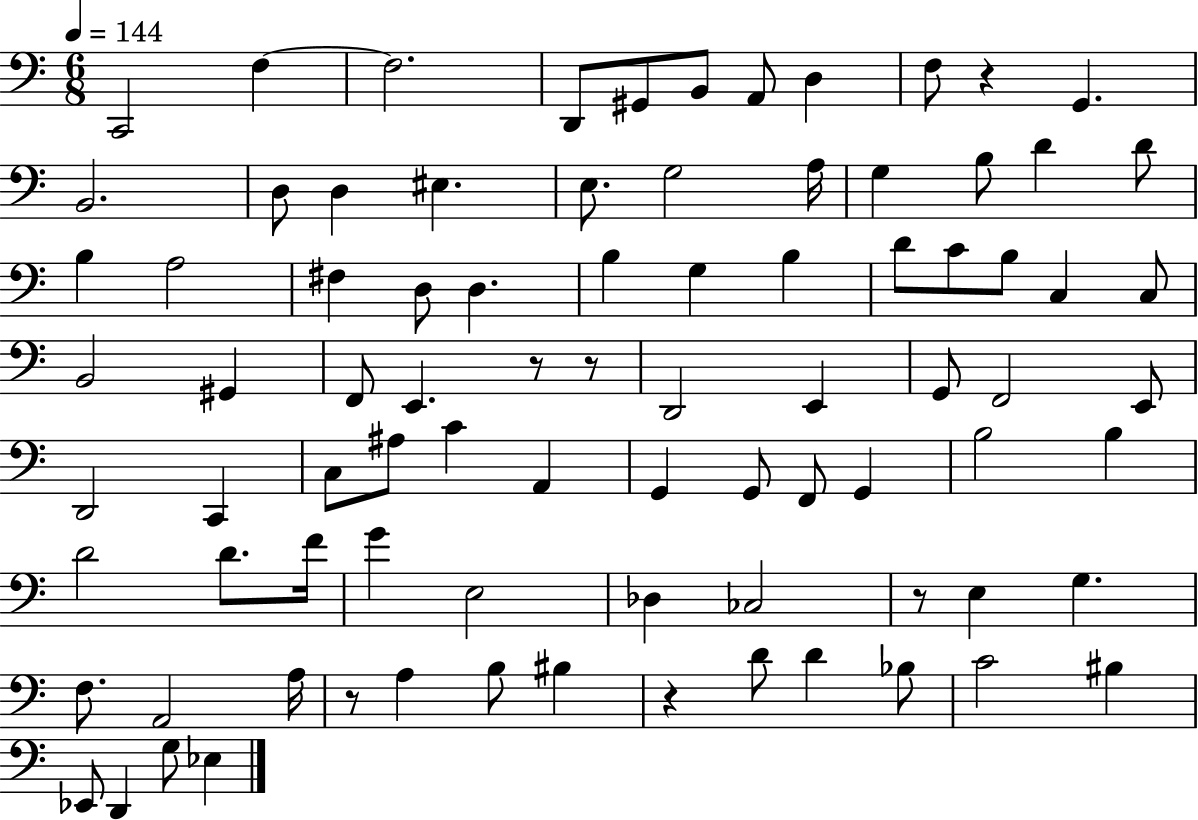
{
  \clef bass
  \numericTimeSignature
  \time 6/8
  \key c \major
  \tempo 4 = 144
  c,2 f4~ | f2. | d,8 gis,8 b,8 a,8 d4 | f8 r4 g,4. | \break b,2. | d8 d4 eis4. | e8. g2 a16 | g4 b8 d'4 d'8 | \break b4 a2 | fis4 d8 d4. | b4 g4 b4 | d'8 c'8 b8 c4 c8 | \break b,2 gis,4 | f,8 e,4. r8 r8 | d,2 e,4 | g,8 f,2 e,8 | \break d,2 c,4 | c8 ais8 c'4 a,4 | g,4 g,8 f,8 g,4 | b2 b4 | \break d'2 d'8. f'16 | g'4 e2 | des4 ces2 | r8 e4 g4. | \break f8. a,2 a16 | r8 a4 b8 bis4 | r4 d'8 d'4 bes8 | c'2 bis4 | \break ees,8 d,4 g8 ees4 | \bar "|."
}